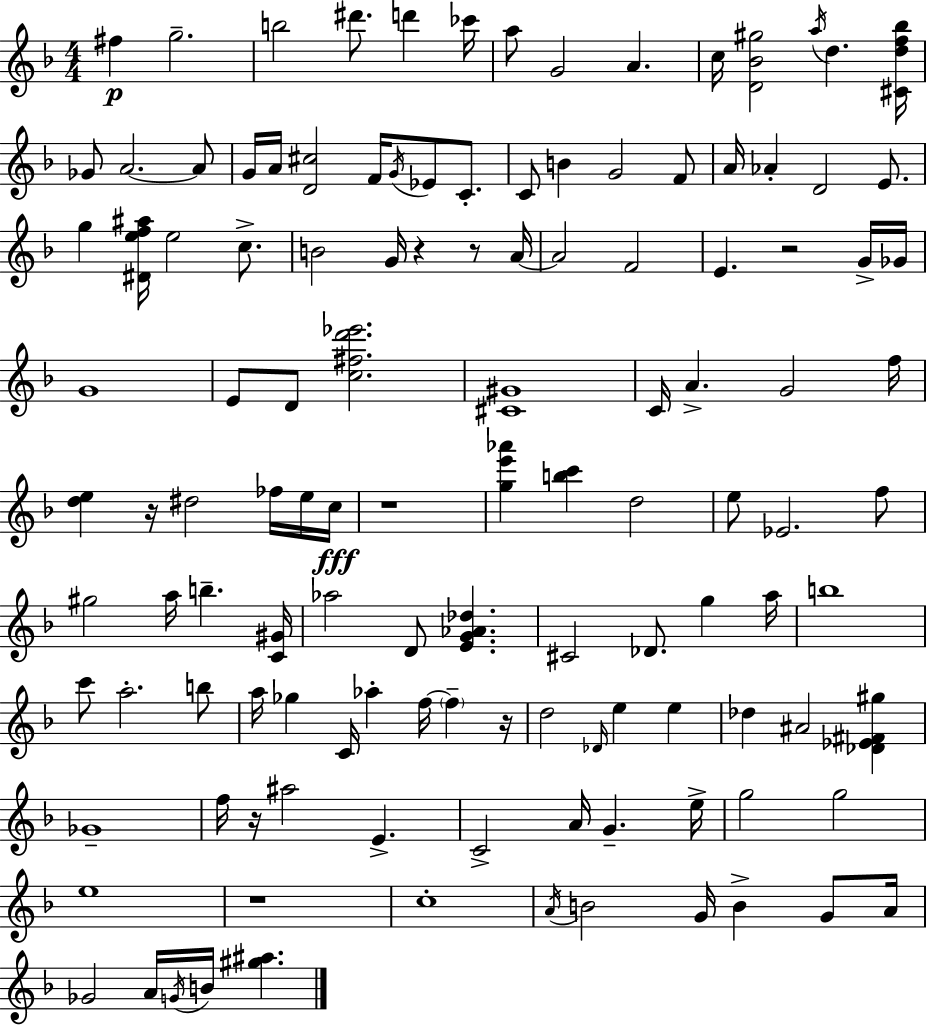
{
  \clef treble
  \numericTimeSignature
  \time 4/4
  \key d \minor
  fis''4\p g''2.-- | b''2 dis'''8. d'''4 ces'''16 | a''8 g'2 a'4. | c''16 <d' bes' gis''>2 \acciaccatura { a''16 } d''4. <cis' d'' f'' bes''>16 | \break ges'8 a'2.~ a'8 | g'16 a'16 <d' cis''>2 f'16 \acciaccatura { g'16 } ees'8 c'8.-. | c'8 b'4 g'2 f'8 | a'16 aes'4-. d'2 e'8. | \break g''4 <dis' e'' f'' ais''>16 e''2 c''8.-> | b'2 g'16 r4 r8 a'16~ | a'2 f'2 | e'4. r2 g'16-> ges'16 | \break g'1 | e'8 d'8 <c'' fis'' d''' ees'''>2. | <cis' gis'>1 | c'16 a'4.-> g'2 f''16 | \break <d'' e''>4 r16 dis''2 fes''16 e''16 c''16\fff | r1 | <g'' e''' aes'''>4 <b'' c'''>4 d''2 | e''8 ees'2. f''8 | \break gis''2 a''16 b''4.-- <c' gis'>16 | aes''2 d'8 <e' g' aes' des''>4. | cis'2 des'8. g''4 a''16 | b''1 | \break c'''8 a''2.-. b''8 | a''16 ges''4 c'16 aes''4-. f''16~ \parenthesize f''4-- r16 | d''2 \grace { des'16 } e''4 e''4 | des''4 ais'2 <des' ees' fis' gis''>4 | \break ges'1-- | f''16 r16 ais''2 e'4.-> | c'2-> a'16 g'4.-- e''16-> | g''2 g''2 | \break e''1 | r1 | c''1-. | \acciaccatura { a'16 } b'2 g'16 b'4-> g'8 a'16 | \break ges'2 a'16 \acciaccatura { g'16 } b'16 <gis'' ais''>4. | \bar "|."
}